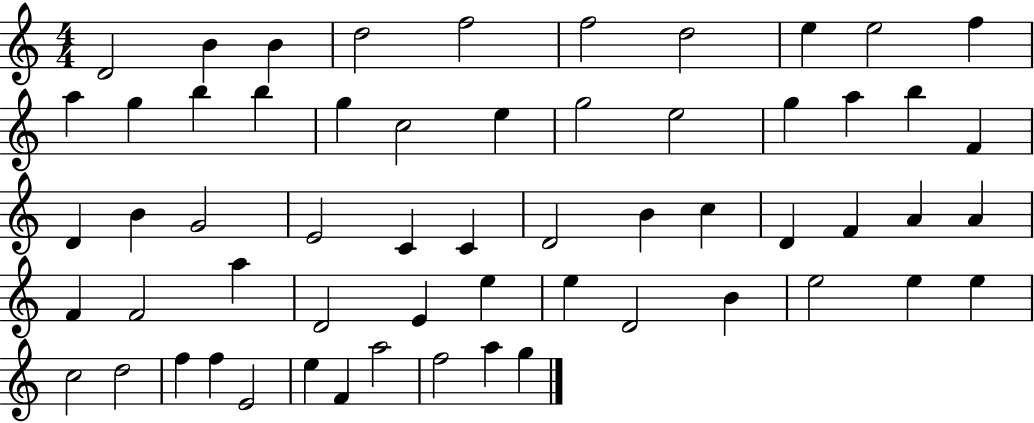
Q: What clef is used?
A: treble